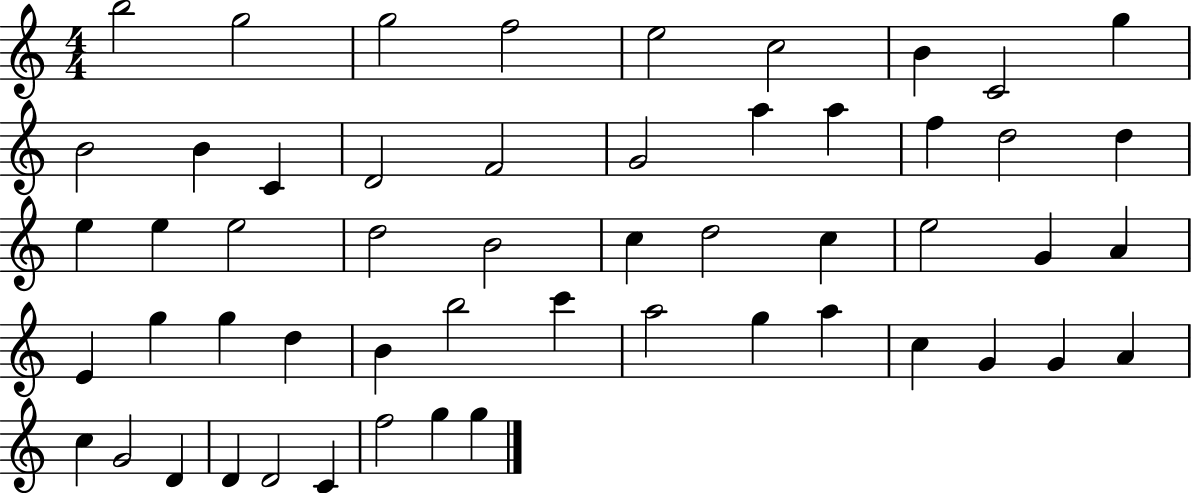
X:1
T:
M:4/4
L:1/8
K:C
b4 g4 | g4 f4 | e4 c4 | B2 C4 g2 |
B4 B2 C2 | D4 F4 | G4 a2 a2 | f2 d4 d2 |
e2 e2 e4 | d4 B4 | c2 d4 c2 | e4 G2 A2 |
E2 g2 g2 d2 | B2 b4 c'2 | a4 g2 a2 | c2 G2 G2 A2 |
c2 G4 D2 | D2 D4 C2 | f4 g2 g2 |]